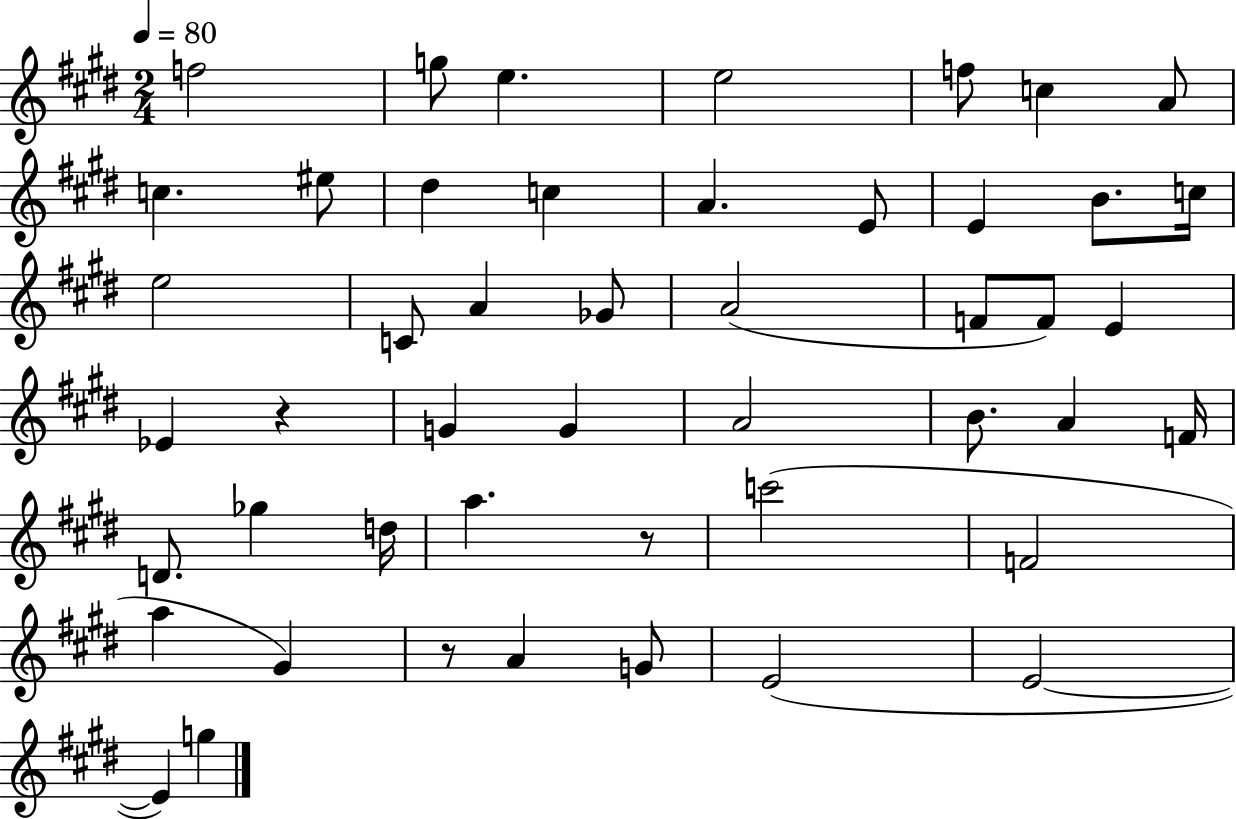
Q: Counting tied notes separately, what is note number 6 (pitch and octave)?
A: C5